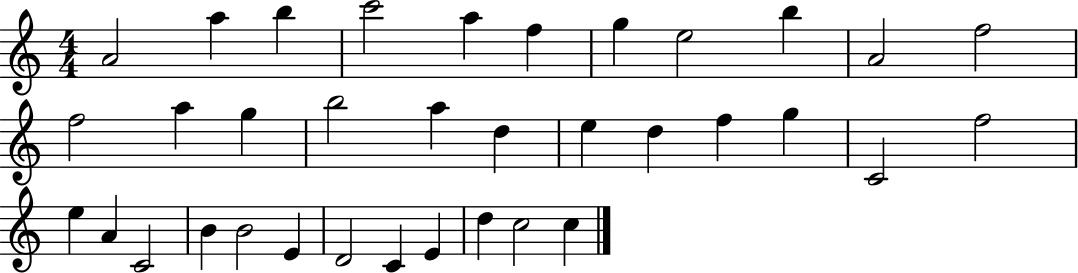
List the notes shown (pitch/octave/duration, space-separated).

A4/h A5/q B5/q C6/h A5/q F5/q G5/q E5/h B5/q A4/h F5/h F5/h A5/q G5/q B5/h A5/q D5/q E5/q D5/q F5/q G5/q C4/h F5/h E5/q A4/q C4/h B4/q B4/h E4/q D4/h C4/q E4/q D5/q C5/h C5/q